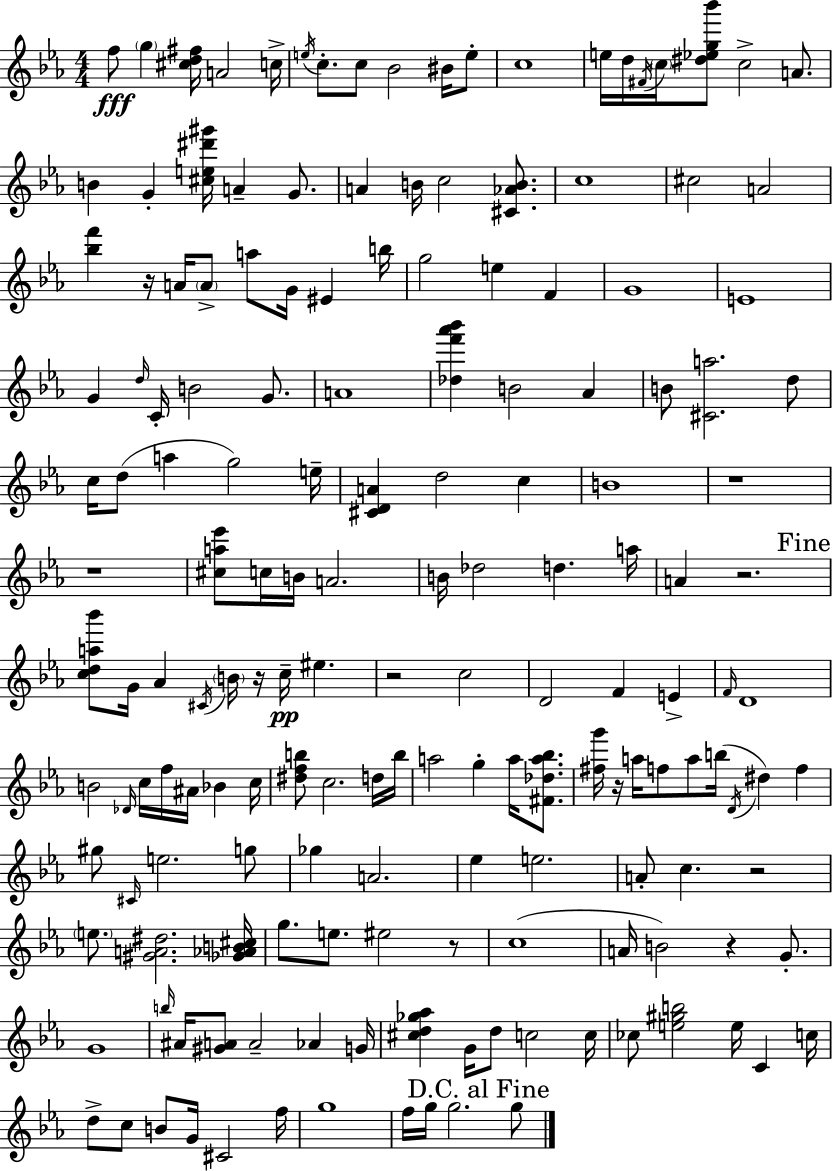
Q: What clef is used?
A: treble